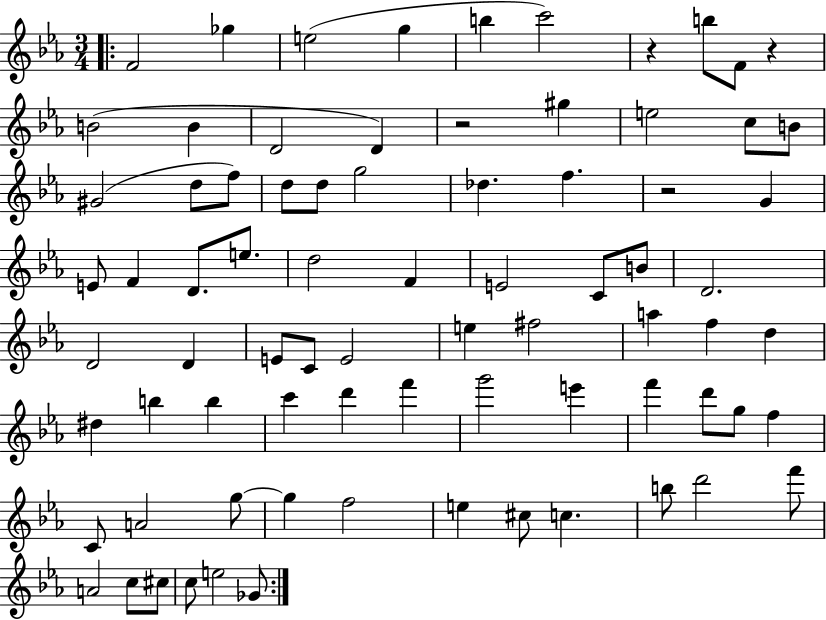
X:1
T:
M:3/4
L:1/8
K:Eb
|: F4 _g2 | (=e4 g2 | =b2 c'4) | z2 =b F z2 |
(=B4 =B2 | D4 D2) | z4 ^g2 | =e4 c =B |
(^G4 d f) | d d g4 | _d3 f3 | z4 G2 |
=E F2 D3/2 =e3/2 | d4 F2 | =E4 C =B | D6 |
D4 D2 | =E C =E4 | =e2 ^f4 | =a2 f2 d2 |
^d2 =b2 =b2 | c'2 d'2 f'2 | g'4 =e'2 | f'2 d' g f2 |
C =A4 g- | g2 f4 | =e2 ^c =c3 | =b d'4 f' |
=A4 c ^c | c =e4 _G :|